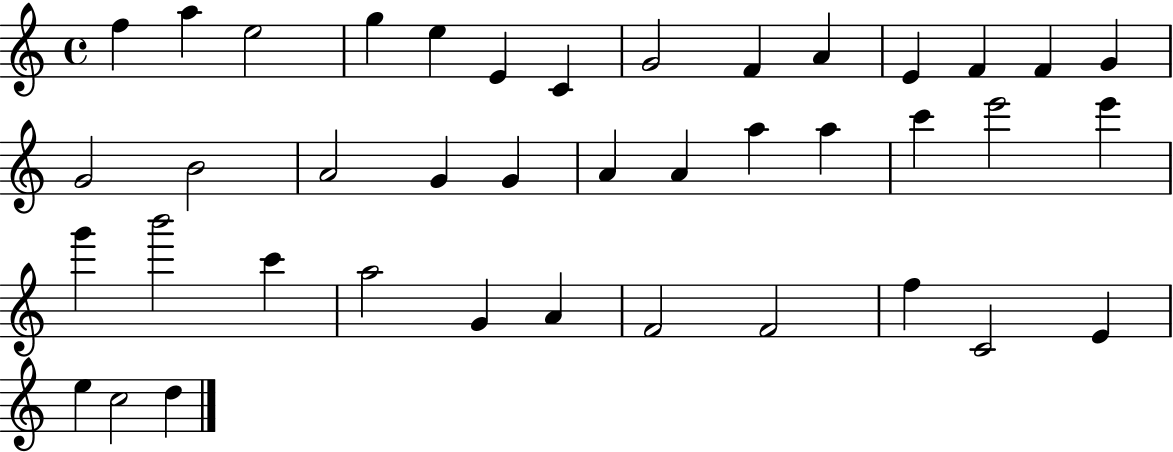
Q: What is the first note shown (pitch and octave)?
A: F5